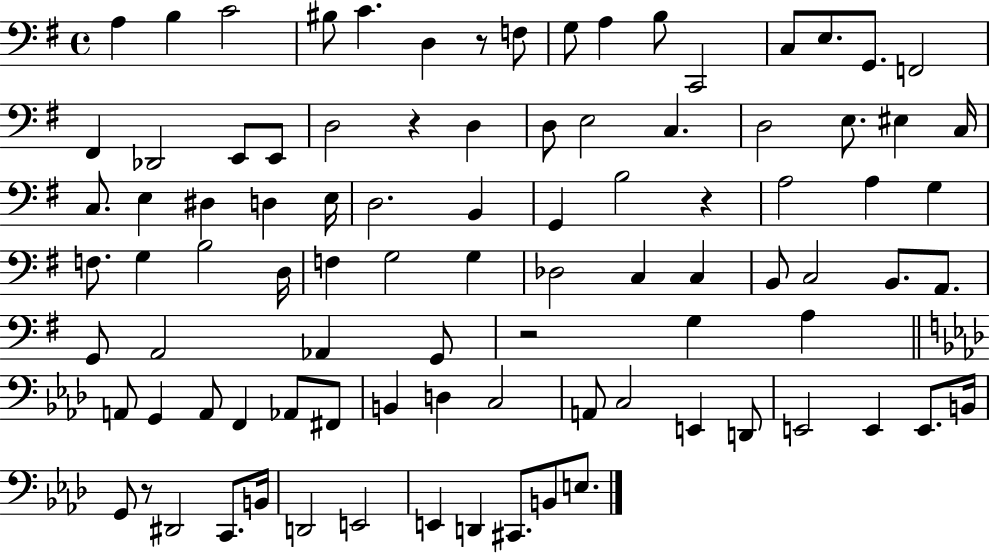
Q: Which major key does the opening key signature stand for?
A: G major